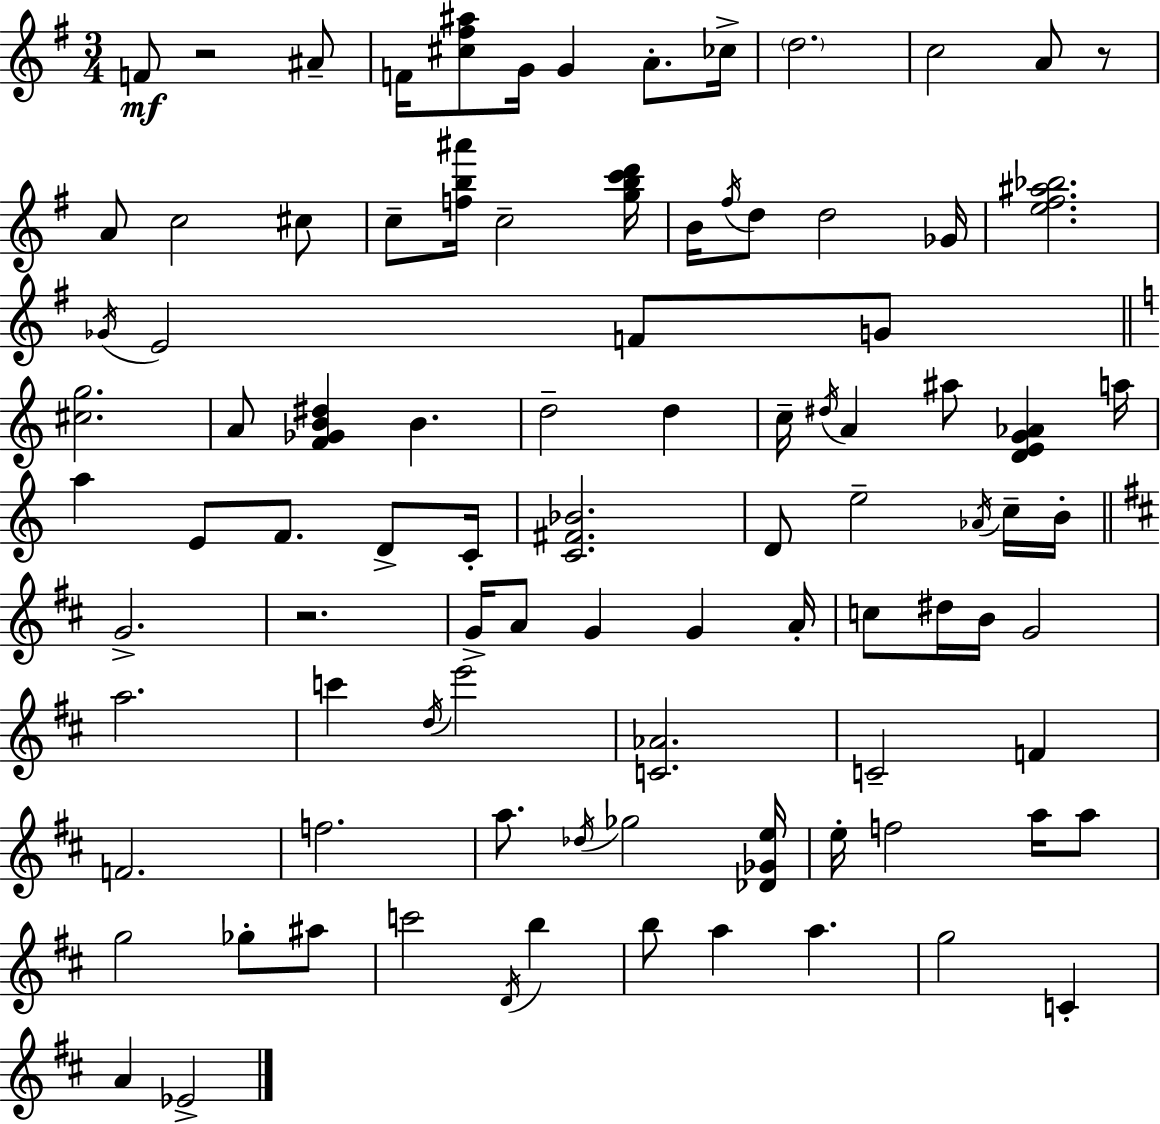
{
  \clef treble
  \numericTimeSignature
  \time 3/4
  \key g \major
  f'8\mf r2 ais'8-- | f'16 <cis'' fis'' ais''>8 g'16 g'4 a'8.-. ces''16-> | \parenthesize d''2. | c''2 a'8 r8 | \break a'8 c''2 cis''8 | c''8-- <f'' b'' ais'''>16 c''2-- <g'' b'' c''' d'''>16 | b'16 \acciaccatura { fis''16 } d''8 d''2 ges'16 | <e'' fis'' ais'' bes''>2. | \break \acciaccatura { ges'16 } e'2 f'8 g'8 | \bar "||" \break \key c \major <cis'' g''>2. | a'8 <f' ges' b' dis''>4 b'4. | d''2-- d''4 | c''16-- \acciaccatura { dis''16 } a'4 ais''8 <d' e' g' aes'>4 a''16 | \break a''4 e'8 f'8. d'8-> c'16-. | <c' fis' bes'>2. | d'8 e''2-- \acciaccatura { aes'16 } c''16-- b'16-. | \bar "||" \break \key d \major g'2.-> | r2. | g'16-> a'8 g'4 g'4 a'16-. | c''8 dis''16 b'16 g'2 | \break a''2. | c'''4 \acciaccatura { d''16 } e'''2 | <c' aes'>2. | c'2-- f'4 | \break f'2. | f''2. | a''8. \acciaccatura { des''16 } ges''2 <des' ges' e''>16 | e''16-. f''2 a''16 a''8 | \break g''2 ges''8-. ais''8 | c'''2 \acciaccatura { d'16 } b''4 | b''8 a''4 a''4. | g''2 c'4-. | \break a'4 ees'2-> | \bar "|."
}